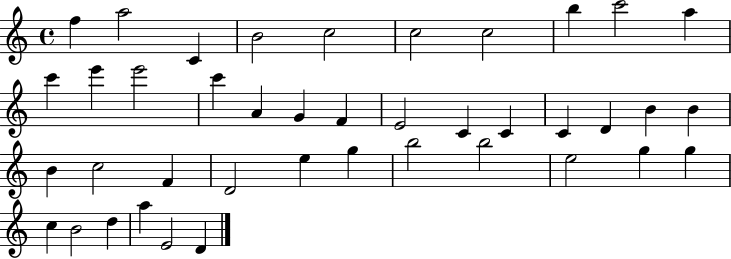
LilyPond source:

{
  \clef treble
  \time 4/4
  \defaultTimeSignature
  \key c \major
  f''4 a''2 c'4 | b'2 c''2 | c''2 c''2 | b''4 c'''2 a''4 | \break c'''4 e'''4 e'''2 | c'''4 a'4 g'4 f'4 | e'2 c'4 c'4 | c'4 d'4 b'4 b'4 | \break b'4 c''2 f'4 | d'2 e''4 g''4 | b''2 b''2 | e''2 g''4 g''4 | \break c''4 b'2 d''4 | a''4 e'2 d'4 | \bar "|."
}